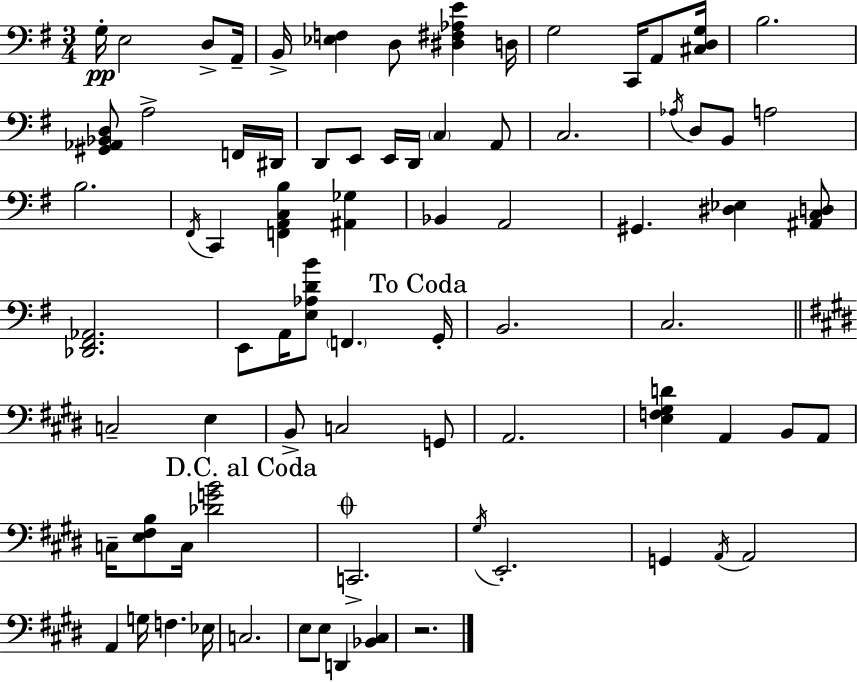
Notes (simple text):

G3/s E3/h D3/e A2/s B2/s [Eb3,F3]/q D3/e [D#3,F#3,Ab3,E4]/q D3/s G3/h C2/s A2/e [C#3,D3,G3]/s B3/h. [G#2,Ab2,Bb2,D3]/e A3/h F2/s D#2/s D2/e E2/e E2/s D2/s C3/q A2/e C3/h. {Ab3/s} D3/e B2/e A3/h B3/h. {F#2/s} C2/q [F2,A2,C3,B3]/q [A#2,Gb3]/q Bb2/q A2/h G#2/q. [D#3,Eb3]/q [A#2,C3,D3]/e [Db2,F#2,Ab2]/h. E2/e A2/s [E3,Ab3,D4,B4]/e F2/q. G2/s B2/h. C3/h. C3/h E3/q B2/e C3/h G2/e A2/h. [E3,F3,G#3,D4]/q A2/q B2/e A2/e C3/s [E3,F#3,B3]/e C3/s [Db4,G4,B4]/h C2/h. {G#3/s} E2/h. G2/q {A2/s} A2/h A2/q G3/s F3/q. Eb3/s C3/h. E3/e E3/e D2/q [Bb2,C#3]/q R/h.